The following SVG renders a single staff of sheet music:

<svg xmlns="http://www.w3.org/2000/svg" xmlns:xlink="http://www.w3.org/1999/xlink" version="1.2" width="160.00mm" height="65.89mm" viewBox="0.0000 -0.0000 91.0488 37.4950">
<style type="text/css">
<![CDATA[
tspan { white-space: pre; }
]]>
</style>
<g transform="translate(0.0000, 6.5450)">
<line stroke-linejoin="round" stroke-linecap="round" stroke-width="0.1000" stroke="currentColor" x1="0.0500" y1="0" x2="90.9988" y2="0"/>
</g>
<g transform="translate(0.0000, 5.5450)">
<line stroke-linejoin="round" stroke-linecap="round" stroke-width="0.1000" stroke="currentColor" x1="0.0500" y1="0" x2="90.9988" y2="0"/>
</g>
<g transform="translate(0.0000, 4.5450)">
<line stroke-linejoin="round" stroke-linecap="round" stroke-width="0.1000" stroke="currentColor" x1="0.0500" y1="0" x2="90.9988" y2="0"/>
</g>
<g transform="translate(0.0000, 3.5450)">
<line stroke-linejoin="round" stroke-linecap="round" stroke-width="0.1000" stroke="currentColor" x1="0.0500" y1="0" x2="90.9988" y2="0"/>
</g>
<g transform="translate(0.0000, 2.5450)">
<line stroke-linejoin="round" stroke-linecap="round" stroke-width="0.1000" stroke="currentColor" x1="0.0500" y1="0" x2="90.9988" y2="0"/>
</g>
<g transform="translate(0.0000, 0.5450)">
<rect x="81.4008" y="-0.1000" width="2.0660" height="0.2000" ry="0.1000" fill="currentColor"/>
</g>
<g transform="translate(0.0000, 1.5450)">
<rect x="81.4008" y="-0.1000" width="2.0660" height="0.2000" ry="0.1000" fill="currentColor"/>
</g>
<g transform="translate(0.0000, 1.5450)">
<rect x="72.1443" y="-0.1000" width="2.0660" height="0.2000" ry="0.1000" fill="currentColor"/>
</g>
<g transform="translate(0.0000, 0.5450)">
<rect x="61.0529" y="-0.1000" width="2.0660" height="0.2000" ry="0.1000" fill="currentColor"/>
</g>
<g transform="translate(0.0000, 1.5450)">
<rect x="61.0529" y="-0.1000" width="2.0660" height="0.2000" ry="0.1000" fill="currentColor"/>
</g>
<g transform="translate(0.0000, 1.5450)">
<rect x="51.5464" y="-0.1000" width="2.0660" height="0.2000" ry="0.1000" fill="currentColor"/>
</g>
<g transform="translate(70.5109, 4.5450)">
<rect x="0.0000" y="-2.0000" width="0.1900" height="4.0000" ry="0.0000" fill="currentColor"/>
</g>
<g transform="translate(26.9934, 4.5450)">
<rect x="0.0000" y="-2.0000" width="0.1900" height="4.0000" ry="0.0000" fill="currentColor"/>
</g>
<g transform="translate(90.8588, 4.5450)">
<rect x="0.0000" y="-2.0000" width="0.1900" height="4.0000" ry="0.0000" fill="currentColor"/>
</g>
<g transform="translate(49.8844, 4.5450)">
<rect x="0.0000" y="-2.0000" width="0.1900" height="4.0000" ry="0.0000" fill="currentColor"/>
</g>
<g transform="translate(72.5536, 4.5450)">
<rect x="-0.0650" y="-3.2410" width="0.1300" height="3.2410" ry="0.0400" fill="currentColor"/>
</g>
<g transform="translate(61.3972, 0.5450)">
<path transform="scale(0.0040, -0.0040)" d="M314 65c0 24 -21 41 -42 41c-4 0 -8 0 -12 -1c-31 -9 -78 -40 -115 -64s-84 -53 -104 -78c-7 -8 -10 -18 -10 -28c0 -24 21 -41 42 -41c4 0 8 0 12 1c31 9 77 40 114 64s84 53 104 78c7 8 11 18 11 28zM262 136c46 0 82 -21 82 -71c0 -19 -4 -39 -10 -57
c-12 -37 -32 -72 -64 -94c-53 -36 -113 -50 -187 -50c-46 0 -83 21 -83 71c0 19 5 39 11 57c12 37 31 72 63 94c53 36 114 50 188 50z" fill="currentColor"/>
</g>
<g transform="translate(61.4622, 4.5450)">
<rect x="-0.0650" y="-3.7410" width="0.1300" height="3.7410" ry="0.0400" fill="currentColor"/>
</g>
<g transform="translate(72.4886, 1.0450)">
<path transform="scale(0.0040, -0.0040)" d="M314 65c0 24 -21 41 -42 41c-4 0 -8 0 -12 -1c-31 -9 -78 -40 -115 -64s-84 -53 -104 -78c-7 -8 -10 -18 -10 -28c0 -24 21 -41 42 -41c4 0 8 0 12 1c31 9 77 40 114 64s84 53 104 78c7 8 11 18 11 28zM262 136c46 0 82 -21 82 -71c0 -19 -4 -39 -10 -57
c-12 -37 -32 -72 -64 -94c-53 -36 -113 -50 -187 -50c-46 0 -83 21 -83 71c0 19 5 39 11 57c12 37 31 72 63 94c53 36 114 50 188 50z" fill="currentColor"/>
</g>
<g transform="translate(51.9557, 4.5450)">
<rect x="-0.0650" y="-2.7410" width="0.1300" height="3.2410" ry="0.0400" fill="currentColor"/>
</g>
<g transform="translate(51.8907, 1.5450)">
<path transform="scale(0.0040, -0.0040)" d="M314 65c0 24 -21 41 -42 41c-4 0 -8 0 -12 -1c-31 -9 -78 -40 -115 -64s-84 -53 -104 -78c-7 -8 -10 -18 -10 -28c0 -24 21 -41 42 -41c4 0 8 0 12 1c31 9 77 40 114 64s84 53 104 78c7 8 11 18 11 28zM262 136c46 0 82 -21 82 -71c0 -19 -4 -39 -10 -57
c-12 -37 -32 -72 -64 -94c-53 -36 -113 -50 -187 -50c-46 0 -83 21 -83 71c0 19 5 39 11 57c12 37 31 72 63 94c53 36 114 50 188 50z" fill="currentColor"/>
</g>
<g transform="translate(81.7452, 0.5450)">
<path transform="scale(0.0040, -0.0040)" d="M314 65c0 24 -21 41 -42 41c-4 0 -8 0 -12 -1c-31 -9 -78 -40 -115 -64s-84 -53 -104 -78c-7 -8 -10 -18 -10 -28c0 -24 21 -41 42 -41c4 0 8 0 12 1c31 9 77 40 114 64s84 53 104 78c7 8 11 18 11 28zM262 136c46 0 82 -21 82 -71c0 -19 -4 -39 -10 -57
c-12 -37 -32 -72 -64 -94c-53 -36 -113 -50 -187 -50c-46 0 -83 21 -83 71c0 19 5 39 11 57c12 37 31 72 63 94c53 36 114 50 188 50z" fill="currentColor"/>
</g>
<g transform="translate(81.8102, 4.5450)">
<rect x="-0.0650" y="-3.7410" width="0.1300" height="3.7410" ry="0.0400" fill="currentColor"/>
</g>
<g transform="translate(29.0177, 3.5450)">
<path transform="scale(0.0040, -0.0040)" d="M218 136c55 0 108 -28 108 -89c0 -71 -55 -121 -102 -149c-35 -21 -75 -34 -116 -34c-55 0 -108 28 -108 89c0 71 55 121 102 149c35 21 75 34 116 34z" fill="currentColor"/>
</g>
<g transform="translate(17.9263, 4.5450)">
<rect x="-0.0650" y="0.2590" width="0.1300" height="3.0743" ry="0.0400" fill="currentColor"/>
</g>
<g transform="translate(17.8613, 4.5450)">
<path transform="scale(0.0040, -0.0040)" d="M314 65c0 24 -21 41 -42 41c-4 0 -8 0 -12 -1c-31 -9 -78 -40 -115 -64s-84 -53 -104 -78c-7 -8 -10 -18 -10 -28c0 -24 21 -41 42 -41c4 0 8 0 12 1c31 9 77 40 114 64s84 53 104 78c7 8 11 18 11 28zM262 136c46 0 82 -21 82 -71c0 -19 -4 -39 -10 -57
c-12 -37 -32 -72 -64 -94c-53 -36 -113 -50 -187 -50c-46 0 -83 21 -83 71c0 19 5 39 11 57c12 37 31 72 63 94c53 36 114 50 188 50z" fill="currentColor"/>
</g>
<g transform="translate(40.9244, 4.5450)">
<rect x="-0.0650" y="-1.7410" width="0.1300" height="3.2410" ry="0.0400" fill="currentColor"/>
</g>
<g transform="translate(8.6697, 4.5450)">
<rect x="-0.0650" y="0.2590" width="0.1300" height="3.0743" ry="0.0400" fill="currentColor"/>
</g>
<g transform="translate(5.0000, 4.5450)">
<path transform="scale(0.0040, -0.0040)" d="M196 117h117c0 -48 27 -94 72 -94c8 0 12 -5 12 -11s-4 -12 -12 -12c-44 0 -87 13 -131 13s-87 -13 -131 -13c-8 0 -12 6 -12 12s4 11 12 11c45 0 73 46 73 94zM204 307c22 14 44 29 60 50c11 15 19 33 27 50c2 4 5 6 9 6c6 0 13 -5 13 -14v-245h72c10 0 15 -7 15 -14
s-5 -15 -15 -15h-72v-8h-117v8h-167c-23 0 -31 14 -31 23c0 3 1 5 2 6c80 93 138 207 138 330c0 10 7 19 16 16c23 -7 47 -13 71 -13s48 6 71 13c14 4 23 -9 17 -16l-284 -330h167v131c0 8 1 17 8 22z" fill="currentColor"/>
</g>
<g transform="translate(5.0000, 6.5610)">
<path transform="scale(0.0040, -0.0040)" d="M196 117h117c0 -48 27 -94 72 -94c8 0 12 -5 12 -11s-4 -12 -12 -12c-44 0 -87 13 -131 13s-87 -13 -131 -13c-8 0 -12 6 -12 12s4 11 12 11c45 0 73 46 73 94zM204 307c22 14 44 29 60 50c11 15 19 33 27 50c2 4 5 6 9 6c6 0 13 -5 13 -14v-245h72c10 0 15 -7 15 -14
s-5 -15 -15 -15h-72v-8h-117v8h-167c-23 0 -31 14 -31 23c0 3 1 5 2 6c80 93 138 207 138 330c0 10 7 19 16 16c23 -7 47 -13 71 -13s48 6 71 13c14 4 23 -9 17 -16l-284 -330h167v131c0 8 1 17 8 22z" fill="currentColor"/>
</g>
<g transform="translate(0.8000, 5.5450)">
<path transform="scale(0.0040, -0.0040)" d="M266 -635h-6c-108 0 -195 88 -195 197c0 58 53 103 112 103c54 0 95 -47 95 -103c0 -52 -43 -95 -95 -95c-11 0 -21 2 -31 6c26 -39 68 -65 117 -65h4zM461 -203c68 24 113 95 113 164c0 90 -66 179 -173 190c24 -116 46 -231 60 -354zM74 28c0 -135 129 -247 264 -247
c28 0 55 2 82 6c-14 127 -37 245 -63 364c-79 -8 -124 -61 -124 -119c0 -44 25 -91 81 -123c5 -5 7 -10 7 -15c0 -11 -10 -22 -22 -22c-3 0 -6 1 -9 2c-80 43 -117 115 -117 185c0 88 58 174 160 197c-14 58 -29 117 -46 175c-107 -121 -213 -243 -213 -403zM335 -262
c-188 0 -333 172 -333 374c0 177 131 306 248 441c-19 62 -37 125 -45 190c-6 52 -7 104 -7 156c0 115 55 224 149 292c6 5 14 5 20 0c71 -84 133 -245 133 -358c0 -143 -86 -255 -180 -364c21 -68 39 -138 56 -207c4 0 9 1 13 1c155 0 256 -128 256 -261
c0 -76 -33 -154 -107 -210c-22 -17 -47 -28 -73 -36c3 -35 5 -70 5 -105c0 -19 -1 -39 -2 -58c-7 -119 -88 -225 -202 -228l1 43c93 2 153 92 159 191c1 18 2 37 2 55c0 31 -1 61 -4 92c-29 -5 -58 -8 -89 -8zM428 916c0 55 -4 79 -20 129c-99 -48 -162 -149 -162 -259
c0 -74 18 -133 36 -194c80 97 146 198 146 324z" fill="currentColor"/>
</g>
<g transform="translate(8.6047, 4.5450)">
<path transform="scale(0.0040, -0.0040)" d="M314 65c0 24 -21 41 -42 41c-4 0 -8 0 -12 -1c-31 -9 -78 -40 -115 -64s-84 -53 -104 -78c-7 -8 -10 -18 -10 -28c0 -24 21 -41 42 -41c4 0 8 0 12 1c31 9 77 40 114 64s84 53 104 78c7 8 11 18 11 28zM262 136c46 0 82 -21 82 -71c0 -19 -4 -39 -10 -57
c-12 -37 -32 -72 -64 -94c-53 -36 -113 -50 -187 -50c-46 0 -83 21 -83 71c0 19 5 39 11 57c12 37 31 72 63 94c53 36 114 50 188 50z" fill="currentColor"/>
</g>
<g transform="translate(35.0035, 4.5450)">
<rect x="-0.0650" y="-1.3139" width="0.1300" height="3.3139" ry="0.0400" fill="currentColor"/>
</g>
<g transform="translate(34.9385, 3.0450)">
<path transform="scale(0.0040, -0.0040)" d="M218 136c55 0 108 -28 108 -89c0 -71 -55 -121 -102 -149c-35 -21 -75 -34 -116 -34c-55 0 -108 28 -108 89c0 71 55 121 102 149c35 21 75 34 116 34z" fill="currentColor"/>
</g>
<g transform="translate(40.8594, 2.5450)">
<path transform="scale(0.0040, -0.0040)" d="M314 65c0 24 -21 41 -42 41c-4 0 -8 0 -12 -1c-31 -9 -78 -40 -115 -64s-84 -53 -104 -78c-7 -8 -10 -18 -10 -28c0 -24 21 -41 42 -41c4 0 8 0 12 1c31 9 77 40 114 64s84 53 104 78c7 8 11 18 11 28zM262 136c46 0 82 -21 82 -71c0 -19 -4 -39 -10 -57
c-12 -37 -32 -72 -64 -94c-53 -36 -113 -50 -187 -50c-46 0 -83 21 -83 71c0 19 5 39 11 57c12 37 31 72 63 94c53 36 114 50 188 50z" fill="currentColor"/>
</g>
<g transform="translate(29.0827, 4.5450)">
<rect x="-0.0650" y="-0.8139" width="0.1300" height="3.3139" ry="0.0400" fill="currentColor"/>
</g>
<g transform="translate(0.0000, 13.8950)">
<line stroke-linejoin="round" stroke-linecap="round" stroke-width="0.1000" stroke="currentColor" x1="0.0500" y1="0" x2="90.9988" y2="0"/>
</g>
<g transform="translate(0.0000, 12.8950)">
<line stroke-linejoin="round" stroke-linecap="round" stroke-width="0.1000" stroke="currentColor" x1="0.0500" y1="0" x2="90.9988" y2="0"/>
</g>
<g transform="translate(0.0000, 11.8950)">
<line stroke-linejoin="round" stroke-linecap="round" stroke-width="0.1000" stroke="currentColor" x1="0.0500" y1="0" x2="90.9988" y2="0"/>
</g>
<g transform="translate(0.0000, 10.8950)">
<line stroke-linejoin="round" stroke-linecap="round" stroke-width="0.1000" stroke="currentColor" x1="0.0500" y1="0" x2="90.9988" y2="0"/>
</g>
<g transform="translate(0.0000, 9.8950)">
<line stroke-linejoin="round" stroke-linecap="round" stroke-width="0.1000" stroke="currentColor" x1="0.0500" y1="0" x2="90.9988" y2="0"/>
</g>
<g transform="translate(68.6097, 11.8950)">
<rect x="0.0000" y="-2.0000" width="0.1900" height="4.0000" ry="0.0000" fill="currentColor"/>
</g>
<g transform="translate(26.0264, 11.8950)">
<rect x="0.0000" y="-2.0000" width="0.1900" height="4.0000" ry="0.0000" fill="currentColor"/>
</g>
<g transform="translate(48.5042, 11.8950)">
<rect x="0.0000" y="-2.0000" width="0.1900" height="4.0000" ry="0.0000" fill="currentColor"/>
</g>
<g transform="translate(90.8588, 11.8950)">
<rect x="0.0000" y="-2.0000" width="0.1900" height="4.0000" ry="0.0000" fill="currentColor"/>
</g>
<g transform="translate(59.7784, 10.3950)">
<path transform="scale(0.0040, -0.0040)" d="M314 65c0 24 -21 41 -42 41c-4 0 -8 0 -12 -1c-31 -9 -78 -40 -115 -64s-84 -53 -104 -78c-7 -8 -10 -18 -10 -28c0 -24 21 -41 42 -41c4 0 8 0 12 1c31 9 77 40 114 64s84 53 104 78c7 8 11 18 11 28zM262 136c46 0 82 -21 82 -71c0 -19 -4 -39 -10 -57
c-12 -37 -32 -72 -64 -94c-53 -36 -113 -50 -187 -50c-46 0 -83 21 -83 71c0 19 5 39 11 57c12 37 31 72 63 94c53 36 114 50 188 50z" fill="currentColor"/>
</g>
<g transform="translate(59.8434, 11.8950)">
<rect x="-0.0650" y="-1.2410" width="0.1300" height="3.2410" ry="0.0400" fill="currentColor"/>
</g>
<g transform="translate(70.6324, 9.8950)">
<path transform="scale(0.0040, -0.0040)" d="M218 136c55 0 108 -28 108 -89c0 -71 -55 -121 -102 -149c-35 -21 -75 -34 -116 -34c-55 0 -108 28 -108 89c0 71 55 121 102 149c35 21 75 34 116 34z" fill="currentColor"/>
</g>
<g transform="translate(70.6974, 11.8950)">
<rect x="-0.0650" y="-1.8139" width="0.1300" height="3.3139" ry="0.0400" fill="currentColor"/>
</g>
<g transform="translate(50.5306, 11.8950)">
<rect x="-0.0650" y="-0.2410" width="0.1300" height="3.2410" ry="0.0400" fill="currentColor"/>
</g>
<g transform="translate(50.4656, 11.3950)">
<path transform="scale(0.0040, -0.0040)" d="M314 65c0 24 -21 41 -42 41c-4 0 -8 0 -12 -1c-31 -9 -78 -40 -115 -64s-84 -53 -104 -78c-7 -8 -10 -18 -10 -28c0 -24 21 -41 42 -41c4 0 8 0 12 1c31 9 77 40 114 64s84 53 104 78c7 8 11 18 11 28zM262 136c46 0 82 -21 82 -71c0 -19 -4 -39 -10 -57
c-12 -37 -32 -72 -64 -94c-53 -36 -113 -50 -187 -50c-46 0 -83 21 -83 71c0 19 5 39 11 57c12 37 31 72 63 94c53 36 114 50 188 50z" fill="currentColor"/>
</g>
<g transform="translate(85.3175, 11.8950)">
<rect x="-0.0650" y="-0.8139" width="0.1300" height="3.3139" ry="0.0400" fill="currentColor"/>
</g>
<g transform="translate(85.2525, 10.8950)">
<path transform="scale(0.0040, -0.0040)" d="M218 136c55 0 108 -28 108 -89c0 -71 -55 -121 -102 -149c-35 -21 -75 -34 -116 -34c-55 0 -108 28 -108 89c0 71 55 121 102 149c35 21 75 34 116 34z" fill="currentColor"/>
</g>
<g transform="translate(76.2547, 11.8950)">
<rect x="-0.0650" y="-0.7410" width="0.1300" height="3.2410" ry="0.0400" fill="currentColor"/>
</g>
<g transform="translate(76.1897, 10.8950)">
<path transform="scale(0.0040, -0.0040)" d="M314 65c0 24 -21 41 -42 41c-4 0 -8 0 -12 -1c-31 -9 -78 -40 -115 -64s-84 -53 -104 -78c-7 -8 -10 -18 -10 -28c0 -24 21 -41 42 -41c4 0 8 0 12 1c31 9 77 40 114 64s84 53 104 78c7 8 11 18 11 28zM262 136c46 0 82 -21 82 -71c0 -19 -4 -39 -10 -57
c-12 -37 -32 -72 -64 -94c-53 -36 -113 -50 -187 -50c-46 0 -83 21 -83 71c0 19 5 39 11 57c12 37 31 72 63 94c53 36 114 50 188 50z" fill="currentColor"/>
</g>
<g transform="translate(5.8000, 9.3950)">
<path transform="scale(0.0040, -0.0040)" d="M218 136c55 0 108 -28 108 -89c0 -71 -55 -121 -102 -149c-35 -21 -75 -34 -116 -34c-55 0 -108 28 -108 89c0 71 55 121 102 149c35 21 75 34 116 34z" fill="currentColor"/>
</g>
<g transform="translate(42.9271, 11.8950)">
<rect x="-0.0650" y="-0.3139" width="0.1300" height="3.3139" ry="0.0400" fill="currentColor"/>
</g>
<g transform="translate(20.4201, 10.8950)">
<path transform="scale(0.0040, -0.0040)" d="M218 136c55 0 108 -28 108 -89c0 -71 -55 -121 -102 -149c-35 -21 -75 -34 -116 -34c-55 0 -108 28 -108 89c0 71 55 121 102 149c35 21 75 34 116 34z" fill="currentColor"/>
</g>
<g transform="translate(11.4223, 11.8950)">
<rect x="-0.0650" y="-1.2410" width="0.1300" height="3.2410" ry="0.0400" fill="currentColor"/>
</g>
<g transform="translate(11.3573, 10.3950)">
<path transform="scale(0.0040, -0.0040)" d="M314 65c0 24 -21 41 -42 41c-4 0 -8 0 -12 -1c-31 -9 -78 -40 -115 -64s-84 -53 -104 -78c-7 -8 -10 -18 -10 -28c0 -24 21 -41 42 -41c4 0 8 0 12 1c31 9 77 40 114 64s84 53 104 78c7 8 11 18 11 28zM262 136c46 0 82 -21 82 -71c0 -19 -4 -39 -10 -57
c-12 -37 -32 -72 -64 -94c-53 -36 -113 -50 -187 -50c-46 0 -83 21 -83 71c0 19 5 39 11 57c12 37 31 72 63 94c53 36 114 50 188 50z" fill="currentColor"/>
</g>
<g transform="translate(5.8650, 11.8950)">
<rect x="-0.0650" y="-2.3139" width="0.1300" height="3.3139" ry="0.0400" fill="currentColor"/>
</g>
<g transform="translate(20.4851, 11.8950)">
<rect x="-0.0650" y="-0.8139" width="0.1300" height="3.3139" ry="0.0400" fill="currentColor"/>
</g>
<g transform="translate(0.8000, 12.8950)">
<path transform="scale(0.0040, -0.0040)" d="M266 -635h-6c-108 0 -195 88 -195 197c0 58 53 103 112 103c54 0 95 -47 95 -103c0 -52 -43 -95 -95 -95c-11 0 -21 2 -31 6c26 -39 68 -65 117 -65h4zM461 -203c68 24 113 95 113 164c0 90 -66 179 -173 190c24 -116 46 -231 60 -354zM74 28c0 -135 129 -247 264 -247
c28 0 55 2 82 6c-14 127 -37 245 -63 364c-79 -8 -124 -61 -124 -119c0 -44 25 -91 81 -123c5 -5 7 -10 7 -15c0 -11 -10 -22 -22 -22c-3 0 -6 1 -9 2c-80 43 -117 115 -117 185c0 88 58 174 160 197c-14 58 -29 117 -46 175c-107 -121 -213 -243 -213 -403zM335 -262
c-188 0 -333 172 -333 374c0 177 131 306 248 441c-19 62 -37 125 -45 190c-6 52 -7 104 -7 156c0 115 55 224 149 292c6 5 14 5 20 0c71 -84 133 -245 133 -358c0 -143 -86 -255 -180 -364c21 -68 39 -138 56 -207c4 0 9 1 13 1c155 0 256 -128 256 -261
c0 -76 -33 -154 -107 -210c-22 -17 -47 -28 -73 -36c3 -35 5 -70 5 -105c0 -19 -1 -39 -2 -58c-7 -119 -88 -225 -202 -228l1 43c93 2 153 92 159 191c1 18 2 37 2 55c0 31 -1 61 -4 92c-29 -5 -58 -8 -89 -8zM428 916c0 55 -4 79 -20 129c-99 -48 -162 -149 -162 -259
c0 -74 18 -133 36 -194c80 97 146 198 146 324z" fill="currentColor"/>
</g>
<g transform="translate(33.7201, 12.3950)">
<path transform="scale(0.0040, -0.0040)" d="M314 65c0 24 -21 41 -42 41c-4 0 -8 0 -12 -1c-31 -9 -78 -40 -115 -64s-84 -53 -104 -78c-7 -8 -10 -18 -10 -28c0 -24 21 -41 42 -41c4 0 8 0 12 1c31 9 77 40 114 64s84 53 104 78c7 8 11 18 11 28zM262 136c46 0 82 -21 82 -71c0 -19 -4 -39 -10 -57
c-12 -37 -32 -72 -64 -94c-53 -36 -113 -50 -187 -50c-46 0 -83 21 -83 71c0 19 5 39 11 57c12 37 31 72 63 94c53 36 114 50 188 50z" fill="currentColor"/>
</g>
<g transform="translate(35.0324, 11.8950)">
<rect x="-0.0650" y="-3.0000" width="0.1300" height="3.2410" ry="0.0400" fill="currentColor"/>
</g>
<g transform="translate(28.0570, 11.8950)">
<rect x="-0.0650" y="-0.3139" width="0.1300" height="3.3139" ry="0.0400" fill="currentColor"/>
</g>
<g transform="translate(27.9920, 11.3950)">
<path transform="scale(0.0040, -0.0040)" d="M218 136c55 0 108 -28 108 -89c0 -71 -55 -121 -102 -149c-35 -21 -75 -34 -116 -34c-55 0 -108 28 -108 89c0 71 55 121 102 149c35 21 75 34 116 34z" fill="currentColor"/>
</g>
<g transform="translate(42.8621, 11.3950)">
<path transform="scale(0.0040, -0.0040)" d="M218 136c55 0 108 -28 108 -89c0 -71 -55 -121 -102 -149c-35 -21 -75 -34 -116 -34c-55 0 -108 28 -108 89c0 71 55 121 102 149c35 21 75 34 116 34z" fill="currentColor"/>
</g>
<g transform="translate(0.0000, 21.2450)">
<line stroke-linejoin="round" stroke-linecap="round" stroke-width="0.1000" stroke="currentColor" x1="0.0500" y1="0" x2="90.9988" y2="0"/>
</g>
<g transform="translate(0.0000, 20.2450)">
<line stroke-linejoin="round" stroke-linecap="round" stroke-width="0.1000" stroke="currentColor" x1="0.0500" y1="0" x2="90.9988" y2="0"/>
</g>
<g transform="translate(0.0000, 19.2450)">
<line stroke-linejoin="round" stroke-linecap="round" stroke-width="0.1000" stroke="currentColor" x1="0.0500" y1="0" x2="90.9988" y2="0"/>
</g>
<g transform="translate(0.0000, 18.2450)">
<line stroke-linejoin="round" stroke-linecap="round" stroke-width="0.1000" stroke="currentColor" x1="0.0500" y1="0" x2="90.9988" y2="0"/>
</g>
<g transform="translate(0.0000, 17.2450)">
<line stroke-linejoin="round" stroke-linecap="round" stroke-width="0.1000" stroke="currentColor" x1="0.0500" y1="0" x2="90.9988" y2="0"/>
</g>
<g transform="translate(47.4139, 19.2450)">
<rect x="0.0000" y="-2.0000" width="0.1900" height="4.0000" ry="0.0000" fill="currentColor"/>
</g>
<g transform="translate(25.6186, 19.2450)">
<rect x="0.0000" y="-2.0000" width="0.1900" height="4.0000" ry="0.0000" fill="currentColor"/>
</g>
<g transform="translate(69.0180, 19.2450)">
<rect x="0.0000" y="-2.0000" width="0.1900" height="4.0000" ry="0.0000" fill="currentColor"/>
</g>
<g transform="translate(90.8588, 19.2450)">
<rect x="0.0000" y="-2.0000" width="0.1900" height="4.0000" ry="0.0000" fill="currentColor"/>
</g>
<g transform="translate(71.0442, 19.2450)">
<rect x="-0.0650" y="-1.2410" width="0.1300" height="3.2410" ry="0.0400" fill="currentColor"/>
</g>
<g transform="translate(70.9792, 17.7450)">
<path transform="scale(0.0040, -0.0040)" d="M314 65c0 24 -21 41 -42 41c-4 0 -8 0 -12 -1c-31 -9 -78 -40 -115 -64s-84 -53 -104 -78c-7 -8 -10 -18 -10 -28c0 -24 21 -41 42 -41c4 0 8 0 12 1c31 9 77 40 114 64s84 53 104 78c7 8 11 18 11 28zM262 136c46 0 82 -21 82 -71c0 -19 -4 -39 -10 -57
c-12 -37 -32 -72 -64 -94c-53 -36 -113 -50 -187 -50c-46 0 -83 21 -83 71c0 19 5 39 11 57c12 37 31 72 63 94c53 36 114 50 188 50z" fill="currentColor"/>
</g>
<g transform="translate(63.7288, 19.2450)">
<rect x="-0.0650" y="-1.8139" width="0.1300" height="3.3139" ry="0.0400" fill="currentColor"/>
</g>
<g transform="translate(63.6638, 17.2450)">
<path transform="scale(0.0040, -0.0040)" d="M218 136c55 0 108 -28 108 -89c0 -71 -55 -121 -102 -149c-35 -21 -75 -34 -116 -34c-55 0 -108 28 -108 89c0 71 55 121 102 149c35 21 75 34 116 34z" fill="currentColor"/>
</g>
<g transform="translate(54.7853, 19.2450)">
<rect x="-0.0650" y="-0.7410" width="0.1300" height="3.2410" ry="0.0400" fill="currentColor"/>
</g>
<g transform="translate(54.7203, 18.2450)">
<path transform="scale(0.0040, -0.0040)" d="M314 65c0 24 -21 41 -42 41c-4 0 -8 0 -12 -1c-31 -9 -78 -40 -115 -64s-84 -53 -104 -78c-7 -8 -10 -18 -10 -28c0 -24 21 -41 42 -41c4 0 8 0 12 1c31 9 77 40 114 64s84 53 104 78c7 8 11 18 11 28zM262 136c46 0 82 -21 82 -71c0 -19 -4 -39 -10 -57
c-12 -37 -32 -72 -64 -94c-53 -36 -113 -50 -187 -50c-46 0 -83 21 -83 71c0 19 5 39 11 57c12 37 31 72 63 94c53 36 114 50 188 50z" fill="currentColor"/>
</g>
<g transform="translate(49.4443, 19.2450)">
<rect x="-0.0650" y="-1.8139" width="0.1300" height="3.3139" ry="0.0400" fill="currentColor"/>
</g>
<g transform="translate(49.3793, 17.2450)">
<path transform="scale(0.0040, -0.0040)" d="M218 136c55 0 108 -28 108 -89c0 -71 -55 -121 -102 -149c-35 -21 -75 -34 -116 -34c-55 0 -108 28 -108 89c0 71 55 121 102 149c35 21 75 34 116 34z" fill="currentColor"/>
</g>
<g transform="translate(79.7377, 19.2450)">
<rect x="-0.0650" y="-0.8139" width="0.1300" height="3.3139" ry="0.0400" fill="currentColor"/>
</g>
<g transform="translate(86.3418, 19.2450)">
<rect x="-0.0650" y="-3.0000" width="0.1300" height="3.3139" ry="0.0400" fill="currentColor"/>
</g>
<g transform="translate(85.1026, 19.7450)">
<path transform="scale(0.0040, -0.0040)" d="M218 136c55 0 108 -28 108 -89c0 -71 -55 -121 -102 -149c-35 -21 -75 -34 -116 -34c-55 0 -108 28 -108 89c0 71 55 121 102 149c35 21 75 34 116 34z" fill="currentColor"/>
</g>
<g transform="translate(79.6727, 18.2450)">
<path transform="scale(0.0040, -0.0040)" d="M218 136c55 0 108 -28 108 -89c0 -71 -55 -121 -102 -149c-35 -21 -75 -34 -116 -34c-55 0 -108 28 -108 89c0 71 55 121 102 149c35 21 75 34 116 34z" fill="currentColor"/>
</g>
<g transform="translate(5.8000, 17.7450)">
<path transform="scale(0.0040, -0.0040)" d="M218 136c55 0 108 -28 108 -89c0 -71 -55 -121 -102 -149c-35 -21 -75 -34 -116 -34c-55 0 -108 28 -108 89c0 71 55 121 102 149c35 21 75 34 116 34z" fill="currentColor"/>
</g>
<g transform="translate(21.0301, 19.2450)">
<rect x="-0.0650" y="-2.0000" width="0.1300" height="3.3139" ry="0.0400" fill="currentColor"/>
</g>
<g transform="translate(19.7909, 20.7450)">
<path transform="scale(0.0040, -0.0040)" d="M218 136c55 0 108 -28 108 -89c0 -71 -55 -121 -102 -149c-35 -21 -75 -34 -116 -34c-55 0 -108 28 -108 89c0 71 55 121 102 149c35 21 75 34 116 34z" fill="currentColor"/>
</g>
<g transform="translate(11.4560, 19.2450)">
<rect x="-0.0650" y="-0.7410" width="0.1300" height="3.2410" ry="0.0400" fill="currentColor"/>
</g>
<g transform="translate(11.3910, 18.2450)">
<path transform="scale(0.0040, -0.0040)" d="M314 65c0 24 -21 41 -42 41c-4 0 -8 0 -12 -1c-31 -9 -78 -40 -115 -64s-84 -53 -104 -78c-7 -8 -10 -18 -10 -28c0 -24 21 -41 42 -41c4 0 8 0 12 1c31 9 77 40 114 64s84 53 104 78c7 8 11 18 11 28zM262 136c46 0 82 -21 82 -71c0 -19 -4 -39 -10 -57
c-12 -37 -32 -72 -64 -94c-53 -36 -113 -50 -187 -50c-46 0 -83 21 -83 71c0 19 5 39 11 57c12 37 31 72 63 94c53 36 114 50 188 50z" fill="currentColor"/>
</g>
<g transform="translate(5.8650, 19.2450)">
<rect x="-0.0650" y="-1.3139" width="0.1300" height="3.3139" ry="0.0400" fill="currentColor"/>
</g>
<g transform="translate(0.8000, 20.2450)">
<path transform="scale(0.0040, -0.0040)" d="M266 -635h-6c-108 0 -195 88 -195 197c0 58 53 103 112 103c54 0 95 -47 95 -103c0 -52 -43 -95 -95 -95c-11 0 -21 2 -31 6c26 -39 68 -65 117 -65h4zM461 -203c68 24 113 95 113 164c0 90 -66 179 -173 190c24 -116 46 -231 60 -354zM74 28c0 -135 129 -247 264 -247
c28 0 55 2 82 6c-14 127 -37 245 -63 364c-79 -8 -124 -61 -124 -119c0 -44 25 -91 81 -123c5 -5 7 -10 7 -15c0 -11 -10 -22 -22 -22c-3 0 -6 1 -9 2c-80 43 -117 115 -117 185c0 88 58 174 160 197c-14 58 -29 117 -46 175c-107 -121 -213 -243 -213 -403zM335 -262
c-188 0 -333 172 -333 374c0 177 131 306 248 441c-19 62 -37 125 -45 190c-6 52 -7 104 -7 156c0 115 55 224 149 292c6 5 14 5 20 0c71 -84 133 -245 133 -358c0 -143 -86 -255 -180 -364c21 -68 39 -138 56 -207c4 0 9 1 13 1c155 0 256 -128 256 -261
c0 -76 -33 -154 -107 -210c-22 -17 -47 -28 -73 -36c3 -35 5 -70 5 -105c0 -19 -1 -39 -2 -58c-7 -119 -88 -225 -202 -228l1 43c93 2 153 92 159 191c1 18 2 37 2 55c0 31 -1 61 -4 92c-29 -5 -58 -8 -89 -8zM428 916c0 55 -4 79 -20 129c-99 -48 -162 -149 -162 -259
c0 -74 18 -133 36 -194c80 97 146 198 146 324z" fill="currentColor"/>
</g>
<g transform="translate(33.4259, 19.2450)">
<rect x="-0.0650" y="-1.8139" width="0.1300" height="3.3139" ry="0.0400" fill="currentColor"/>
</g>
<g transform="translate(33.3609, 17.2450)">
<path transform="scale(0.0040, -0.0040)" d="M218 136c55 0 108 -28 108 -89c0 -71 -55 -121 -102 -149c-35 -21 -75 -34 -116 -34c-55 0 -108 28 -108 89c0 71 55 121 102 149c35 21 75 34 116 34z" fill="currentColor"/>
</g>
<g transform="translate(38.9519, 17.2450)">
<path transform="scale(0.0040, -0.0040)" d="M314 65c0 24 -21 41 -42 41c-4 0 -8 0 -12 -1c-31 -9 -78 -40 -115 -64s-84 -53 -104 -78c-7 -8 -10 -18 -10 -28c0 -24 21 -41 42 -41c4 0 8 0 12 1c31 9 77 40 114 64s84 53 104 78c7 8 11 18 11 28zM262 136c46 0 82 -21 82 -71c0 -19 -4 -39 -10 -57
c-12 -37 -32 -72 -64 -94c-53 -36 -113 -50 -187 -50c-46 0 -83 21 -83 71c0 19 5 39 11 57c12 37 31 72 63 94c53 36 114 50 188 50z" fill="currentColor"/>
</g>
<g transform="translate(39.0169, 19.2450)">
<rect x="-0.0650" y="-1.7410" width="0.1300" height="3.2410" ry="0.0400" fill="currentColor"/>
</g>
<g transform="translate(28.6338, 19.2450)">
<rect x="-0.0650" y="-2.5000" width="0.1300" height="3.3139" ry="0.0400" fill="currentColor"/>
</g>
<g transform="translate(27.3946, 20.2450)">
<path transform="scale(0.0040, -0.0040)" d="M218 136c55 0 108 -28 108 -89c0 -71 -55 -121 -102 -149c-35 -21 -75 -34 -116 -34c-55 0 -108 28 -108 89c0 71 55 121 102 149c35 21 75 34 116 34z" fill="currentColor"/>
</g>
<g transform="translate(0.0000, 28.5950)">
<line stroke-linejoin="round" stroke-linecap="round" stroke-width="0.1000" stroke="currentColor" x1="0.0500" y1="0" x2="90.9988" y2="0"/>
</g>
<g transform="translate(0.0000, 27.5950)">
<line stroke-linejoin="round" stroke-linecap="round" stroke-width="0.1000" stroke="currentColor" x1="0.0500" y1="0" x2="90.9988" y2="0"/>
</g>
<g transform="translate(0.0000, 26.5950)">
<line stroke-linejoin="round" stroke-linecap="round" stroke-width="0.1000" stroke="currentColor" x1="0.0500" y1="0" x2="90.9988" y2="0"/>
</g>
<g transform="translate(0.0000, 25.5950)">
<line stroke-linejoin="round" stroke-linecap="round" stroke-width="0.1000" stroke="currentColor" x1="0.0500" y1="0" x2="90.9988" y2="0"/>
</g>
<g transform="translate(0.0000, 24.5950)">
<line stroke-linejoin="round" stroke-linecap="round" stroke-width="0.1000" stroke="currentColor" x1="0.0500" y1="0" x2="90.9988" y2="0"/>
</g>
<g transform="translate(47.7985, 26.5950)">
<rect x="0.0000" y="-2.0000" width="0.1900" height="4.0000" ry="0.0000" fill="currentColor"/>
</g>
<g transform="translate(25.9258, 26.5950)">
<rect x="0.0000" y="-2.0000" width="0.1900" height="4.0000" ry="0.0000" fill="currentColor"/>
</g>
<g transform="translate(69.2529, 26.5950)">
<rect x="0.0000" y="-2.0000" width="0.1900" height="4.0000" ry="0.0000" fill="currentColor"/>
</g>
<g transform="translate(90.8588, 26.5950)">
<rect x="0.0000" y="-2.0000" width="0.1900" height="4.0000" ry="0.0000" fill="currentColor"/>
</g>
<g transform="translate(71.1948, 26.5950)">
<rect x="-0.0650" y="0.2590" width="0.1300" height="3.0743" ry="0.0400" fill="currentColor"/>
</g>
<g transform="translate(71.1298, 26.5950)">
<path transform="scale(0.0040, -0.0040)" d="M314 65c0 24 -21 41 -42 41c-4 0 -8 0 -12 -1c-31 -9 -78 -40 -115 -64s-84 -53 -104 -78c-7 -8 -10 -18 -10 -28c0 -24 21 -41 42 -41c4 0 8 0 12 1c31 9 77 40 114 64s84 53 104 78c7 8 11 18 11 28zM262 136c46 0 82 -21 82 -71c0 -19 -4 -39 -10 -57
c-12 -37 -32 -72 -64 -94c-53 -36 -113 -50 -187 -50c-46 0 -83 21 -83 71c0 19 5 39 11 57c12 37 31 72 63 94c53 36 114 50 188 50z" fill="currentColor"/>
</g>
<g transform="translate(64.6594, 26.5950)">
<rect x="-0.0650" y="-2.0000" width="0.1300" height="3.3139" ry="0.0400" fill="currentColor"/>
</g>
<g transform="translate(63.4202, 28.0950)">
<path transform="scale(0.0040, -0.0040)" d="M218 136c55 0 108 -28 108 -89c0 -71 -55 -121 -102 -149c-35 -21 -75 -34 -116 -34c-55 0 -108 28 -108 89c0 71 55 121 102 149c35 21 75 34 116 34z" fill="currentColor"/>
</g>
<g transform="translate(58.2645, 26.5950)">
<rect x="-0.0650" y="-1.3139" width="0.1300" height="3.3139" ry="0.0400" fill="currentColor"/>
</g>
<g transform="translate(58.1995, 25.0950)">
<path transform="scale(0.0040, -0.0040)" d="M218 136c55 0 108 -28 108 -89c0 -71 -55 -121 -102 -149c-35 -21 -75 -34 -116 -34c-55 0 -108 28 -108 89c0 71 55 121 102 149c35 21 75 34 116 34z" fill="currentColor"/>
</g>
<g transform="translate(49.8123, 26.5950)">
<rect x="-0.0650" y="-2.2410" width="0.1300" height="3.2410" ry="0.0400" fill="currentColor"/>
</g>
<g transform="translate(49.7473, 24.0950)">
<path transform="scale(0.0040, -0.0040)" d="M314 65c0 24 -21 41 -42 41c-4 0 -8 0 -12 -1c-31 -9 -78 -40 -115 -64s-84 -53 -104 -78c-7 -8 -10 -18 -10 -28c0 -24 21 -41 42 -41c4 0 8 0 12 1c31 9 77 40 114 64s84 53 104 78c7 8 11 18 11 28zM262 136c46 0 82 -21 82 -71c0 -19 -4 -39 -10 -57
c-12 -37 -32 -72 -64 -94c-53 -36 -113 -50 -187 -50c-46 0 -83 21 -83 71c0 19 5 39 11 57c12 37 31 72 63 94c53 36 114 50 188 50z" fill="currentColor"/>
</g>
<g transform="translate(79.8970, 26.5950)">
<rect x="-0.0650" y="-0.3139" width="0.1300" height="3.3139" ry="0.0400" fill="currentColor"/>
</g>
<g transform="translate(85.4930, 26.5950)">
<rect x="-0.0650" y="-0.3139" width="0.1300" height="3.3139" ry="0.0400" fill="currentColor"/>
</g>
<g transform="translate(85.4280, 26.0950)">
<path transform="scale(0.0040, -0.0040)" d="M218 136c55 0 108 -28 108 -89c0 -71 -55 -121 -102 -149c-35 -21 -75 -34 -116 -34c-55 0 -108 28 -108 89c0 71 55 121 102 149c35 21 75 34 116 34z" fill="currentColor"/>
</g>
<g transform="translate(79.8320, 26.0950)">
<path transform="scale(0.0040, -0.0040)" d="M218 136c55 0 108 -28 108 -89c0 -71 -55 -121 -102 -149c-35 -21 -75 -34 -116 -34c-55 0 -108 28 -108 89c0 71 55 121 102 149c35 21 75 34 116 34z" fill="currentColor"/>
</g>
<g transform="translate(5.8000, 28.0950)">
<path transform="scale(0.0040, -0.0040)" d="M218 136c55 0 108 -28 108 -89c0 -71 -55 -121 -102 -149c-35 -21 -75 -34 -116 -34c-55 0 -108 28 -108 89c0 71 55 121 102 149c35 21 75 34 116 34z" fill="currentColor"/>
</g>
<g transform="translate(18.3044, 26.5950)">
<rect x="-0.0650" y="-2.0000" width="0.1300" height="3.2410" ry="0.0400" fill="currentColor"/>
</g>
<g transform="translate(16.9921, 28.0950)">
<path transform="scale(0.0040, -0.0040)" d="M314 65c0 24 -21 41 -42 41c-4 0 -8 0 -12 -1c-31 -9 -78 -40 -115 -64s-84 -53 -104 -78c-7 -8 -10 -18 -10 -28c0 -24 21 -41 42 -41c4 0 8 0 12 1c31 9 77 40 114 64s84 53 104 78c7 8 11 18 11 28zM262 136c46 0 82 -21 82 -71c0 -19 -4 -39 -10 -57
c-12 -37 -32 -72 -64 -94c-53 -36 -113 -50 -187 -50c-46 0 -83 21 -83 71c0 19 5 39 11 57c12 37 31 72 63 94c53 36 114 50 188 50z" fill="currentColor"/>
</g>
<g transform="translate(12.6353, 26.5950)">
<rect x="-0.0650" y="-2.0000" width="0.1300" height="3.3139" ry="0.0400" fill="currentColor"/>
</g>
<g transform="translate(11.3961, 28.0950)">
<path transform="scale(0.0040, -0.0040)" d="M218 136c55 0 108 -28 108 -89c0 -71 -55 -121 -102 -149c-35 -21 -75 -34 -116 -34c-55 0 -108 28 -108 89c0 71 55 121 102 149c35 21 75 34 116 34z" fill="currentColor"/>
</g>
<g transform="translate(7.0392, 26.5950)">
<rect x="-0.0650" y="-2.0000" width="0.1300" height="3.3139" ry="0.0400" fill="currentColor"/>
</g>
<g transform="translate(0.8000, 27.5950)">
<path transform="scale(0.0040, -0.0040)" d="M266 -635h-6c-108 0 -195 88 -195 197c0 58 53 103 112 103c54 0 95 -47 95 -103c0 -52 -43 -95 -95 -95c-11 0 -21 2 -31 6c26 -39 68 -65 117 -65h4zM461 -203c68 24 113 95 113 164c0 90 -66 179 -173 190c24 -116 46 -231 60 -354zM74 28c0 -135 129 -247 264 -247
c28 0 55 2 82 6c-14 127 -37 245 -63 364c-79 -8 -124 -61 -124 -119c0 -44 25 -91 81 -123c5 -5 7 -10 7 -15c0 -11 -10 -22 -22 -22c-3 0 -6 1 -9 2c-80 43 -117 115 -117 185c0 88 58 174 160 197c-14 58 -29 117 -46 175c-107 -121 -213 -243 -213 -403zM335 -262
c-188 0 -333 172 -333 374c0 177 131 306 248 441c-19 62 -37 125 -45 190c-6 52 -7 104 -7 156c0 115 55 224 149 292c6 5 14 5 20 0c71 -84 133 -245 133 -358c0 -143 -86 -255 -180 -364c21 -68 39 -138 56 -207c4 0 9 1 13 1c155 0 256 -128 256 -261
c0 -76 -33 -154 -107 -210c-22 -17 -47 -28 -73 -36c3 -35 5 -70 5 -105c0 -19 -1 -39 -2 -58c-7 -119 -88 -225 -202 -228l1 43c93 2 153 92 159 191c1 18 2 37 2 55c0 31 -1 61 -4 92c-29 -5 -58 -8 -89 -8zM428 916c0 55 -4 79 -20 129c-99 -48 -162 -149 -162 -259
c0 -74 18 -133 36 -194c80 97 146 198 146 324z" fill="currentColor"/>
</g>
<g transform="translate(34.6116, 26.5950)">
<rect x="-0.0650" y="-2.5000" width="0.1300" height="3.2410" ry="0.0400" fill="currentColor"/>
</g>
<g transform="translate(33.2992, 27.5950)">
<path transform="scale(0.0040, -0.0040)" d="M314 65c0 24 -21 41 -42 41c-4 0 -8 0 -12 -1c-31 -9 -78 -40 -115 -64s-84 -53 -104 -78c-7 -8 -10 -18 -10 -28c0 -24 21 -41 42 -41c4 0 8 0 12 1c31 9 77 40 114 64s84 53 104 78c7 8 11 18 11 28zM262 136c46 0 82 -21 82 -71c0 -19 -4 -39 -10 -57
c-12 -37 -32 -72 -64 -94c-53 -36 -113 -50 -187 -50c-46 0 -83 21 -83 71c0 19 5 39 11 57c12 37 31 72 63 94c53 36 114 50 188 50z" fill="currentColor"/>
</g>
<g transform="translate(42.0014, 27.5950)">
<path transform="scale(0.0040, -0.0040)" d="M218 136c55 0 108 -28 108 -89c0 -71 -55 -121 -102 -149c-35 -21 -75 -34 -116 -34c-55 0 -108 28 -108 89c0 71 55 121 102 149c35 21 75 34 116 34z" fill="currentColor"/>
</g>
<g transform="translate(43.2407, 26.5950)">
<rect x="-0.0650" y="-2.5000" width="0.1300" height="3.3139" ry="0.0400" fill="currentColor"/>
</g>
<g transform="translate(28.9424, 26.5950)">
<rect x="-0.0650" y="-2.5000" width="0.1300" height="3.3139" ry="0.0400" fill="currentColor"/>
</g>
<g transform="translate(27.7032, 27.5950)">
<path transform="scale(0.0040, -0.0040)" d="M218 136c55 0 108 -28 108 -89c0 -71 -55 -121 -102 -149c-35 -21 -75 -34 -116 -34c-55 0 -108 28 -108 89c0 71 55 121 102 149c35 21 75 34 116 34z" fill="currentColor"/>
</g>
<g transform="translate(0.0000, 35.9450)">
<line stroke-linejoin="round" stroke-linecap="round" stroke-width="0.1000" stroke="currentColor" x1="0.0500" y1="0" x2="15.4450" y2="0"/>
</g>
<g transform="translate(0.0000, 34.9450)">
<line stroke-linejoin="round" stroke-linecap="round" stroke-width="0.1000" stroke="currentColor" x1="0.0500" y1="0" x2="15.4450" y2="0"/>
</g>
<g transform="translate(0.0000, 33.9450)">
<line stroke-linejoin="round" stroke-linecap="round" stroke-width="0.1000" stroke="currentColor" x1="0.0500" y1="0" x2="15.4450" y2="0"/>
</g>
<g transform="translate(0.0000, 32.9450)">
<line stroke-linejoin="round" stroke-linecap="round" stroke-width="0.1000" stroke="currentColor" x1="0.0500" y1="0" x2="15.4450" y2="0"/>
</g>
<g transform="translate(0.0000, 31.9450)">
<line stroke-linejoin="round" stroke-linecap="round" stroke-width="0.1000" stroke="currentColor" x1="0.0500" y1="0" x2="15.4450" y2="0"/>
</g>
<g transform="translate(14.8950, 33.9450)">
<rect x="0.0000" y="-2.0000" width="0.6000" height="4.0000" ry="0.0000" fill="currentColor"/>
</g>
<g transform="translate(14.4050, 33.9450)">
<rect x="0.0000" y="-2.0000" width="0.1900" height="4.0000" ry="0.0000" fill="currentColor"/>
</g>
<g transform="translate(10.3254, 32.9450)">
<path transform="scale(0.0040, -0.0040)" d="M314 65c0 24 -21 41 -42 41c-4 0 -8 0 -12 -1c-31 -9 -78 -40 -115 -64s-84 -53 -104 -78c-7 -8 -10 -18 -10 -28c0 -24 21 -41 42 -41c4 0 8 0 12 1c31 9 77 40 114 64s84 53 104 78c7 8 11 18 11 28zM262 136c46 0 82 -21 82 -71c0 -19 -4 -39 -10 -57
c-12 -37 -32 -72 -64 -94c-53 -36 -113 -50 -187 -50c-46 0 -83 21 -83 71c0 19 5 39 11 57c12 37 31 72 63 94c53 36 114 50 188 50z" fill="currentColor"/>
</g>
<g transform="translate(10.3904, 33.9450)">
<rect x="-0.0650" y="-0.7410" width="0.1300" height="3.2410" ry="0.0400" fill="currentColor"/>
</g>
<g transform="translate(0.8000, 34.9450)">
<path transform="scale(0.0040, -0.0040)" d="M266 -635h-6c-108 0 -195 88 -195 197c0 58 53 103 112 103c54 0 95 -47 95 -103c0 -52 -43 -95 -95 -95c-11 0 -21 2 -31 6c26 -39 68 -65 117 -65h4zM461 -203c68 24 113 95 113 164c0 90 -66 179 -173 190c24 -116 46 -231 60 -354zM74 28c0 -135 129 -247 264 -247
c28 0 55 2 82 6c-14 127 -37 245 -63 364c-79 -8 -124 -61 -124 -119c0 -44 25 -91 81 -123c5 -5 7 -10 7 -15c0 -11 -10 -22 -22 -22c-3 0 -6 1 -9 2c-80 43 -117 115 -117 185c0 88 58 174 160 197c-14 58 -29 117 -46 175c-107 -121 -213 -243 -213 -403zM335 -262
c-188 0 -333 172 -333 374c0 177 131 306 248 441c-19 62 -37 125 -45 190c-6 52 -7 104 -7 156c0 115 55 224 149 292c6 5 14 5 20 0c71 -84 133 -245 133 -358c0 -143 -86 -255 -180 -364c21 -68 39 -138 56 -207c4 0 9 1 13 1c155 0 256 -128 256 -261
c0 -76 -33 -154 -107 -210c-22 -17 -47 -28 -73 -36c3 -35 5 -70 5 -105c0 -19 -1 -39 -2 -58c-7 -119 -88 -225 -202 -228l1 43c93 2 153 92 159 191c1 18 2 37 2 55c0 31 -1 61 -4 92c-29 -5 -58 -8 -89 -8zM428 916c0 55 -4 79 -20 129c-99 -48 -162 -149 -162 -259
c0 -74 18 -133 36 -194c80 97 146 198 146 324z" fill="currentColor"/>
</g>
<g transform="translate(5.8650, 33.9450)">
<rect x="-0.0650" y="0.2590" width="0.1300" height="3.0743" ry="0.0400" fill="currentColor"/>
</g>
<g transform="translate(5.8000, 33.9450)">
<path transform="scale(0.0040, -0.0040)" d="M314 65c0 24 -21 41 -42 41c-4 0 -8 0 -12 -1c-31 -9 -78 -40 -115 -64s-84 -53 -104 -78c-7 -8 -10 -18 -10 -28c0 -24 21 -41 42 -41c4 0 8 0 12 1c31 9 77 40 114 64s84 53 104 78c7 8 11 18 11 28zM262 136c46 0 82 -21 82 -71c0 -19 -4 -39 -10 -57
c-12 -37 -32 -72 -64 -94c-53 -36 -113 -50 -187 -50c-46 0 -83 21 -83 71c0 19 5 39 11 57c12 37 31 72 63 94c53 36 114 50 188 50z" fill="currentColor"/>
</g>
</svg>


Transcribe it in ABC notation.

X:1
T:
M:4/4
L:1/8
K:C
B4 B4 | d2 e2 f4 | a4 c'4 | b4 c'4 |
g2 e4 d2 | c2 A4 c2 | c4 e4 | f2 d4 d2 |
e2 d4 F2 | G2 f2 f4 | f2 d4 f2 | e4 d2 A2 |
F2 F2 F4 | G2 G4 G2 | g4 e2 F2 | B4 c2 c2 |
B4 d4 |]